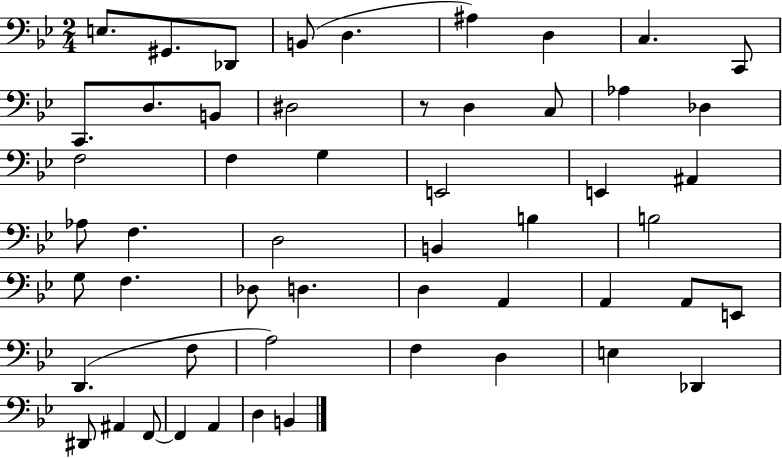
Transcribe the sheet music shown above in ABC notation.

X:1
T:
M:2/4
L:1/8
K:Bb clef=bass
=E,3/2 ^G,,3/2 _D,, | (=B,, D,3 | ^A,2) D,2 | C,3 C,, |
C,,3/2 D,3/2 =B,, | ^D,4 | z D,2 C, | _A,2 _D,2 |
F,4 | F,2 G,2 | =E,,4 | =E,,2 ^A,,2 |
_A, F,3 | D,4 | =B,,2 =B,2 | =B,4 |
G, F,3 | _D, =D,3 | D,2 A,,2 | A,,2 A,, =E,, |
(D,,3 F, | A,4) | F,2 D,2 | =E,2 _D,,2 |
^D,, ^A,,2 F,,- | F,,2 A,,2 | D,2 =B,,2 |]